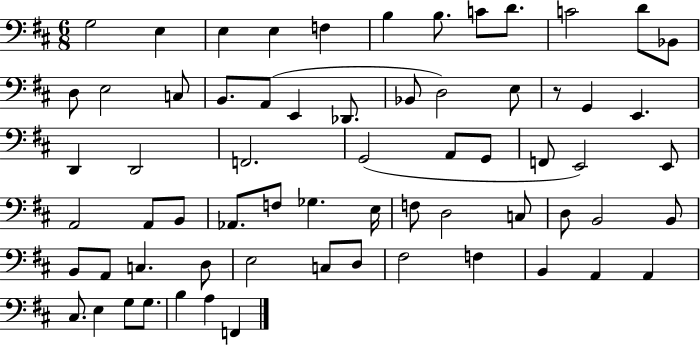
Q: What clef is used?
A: bass